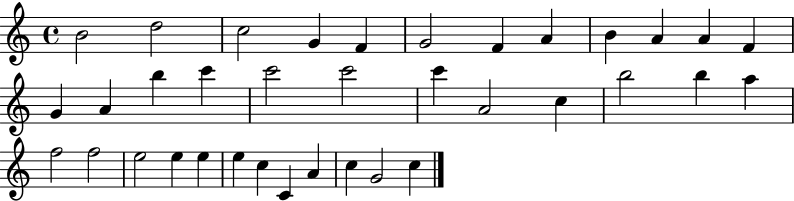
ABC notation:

X:1
T:
M:C
L:1/8
K:C
B4 d4 | c4 G2 F2 | G4 F2 A2 | B2 A2 A2 F2 |
G2 A2 b2 c'2 | c'4 c'4 | c'2 A4 c2 | b4 b2 a2 |
f4 f4 | e4 e2 e2 | e2 c2 C2 A2 | c2 G4 c2 |]